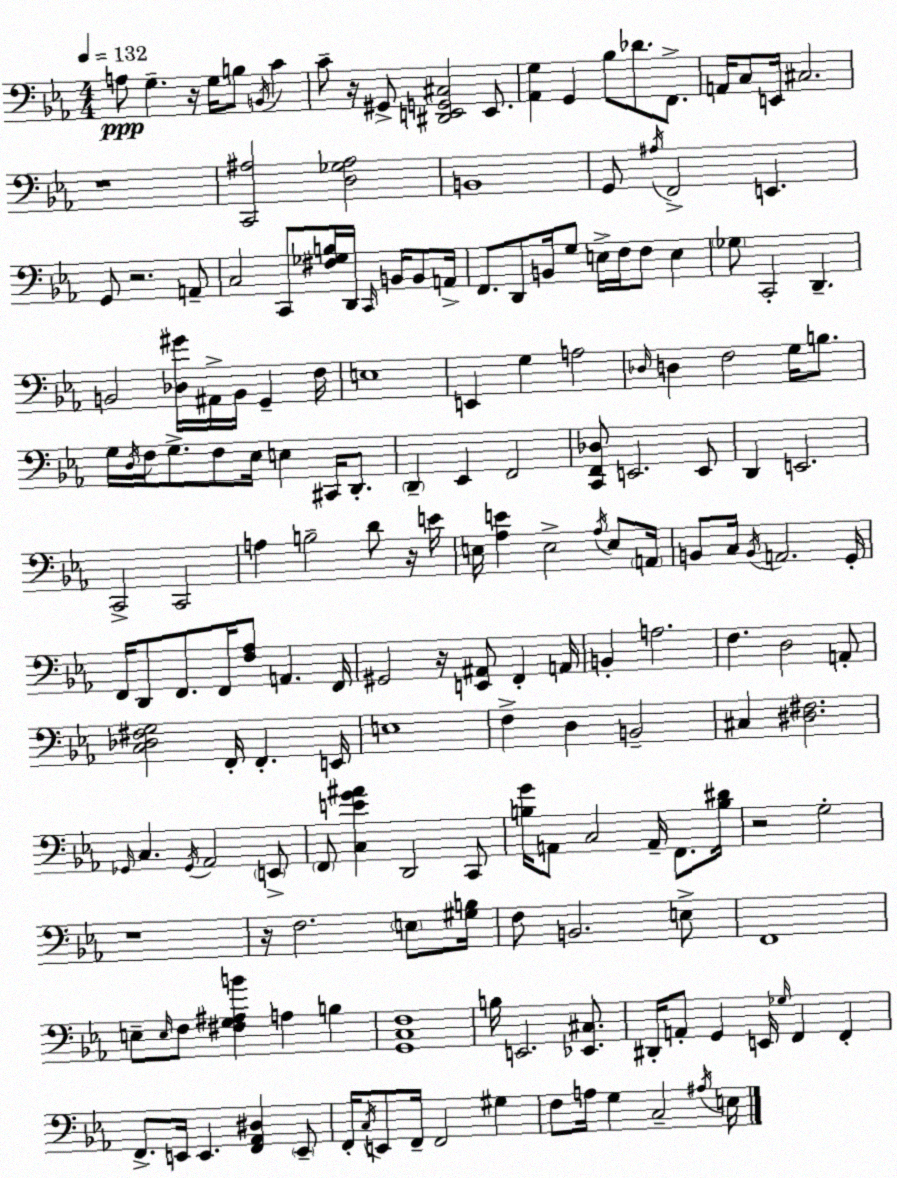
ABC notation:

X:1
T:
M:4/4
L:1/8
Q:1/4=132
K:Cm clef=bass
!ppp!=A, !tenuto!G,3 z/2 G,/2 =B, {/=B,,/2} C2 | !tenuto!C z/2 !accent!^G,, [^D,,=E,,=G,,^C,]4 =E,,3/2 | [A,,G,]2 G,,2 B, _D3/2 !accent!F,,3/2 | =A,,/2 C, =E,,/2 ^C,6 |
z8 | [C,,^A,]4 [D,_G,^A,]4 | =B,,8 | G,, {/^A,/2} !accent!F,,4 =E,,3 |
G,, z6 !tenuto!=A,, | C,4 C,, [^F,_G,=B,]/2 D,,/2 {C,,/2} =B,,/2 =B,, !accent!=A,,/2 | F,,3/2 D,, =B,,/2 G, !accent!=E,/2 F,/2 F, =E,2 | _G, .C,,4 !tenuto!D,,3 |
=B,,4 [_D,^G]/2 !accent!^A,,/2 =B,,/2 !tenuto!=G,,2 F,/2 | =E,8 | =E,,2 G,2 =A,4 | {_D,/2} =D,2 F,4 G,/2 =B,3/2 |
G,/2 {/D,/2} F,/2 !accent!G,3/2 F, E,/2 =E,2 ^C,,/2 .D,,3/2 | !tenuto!D,,2 E,,2 F,,4 | [C,,F,,_D,] =E,,6 =E,, | D,,2 =E,,6 |
!accent!C,,4 C,,4 | =A,2 !tenuto!=B,4 D z/2 =E/2 | =E,/2 [A,=E]2 !accent!=E,4 {/A,/2} =E, =A,,/2 | =B,, C,/2 {/=B,,/2} =A,,6 .G,,/2 |
F,,/2 D,, F,,3/2 F,,/2 [F,A,] =A,,3 F,,/2 | ^G,,4 z/2 [=E,,^A,,] .F,,2 =A,,/2 | .=B,,2 =A,6 | F,3 D,4 .=A,, |
[C,_D,^F,G,]4 .=F,,/2 .=F,,3 =E,,/2 | =E,8 | !accent!F,2 D,2 !tenuto!=B,,4 | ^C,2 [^D,^F,]6 |
{_G,,/2} C,3 {/_G,,/2} A,,4 !accent!=E,, | F,, [C,=EG^A]2 D,,4 C,, | [=B,G]/2 =A,, C,4 !tenuto!=A,,/2 F,,3/2 [=B,^D]/2 | z4 .G,4 |
z8 | z/2 F,6 =E, [^G,=B,]/2 | F, =B,,6 !accent!=E, | F,,8 |
!tenuto!=E, {=E,/2} F, [^F,G,^A,=B]2 =A,2 =B,2 | [G,,C,F,]8 | =B,/2 =E,,6 [_E,,^C,]3/2 | .^D,,/2 .=A,, G,,2 =E,,/2 {_G,/2} F,,2 .F,,2 |
!accent!F,,3/2 =E,,/2 =E,,3 [F,,A,,^D,]2 !tenuto!=E,, | .F,,/2 {/C,/2} =E,, !tenuto!F,,/2 F,,4 ^G,2 | F, =A,/2 G,2 !tenuto!C,4 {/^A,/2} =E,/2 |]